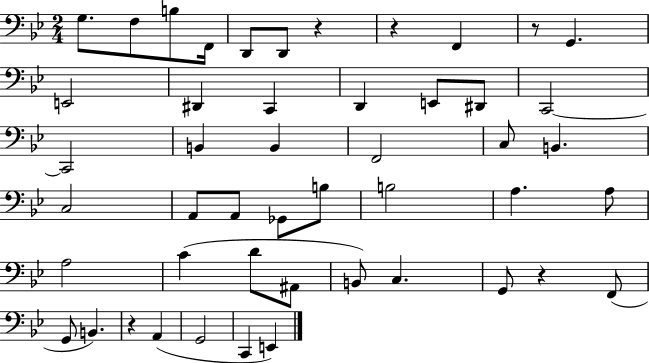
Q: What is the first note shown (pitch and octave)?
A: G3